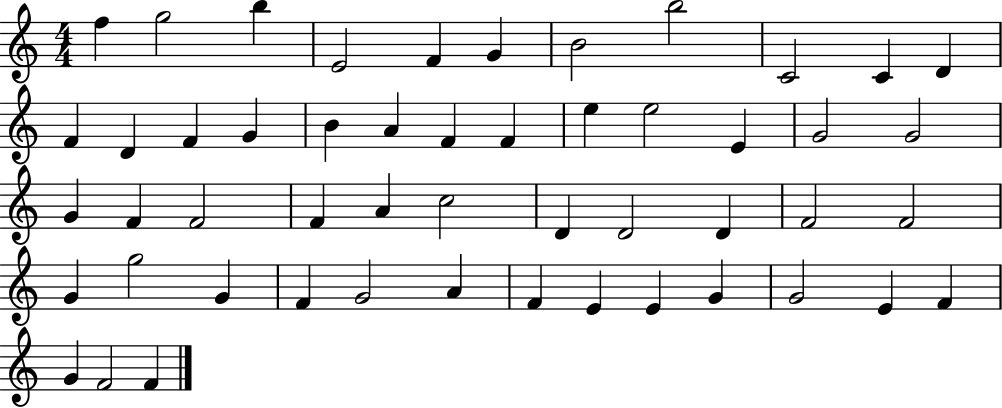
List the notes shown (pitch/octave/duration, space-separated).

F5/q G5/h B5/q E4/h F4/q G4/q B4/h B5/h C4/h C4/q D4/q F4/q D4/q F4/q G4/q B4/q A4/q F4/q F4/q E5/q E5/h E4/q G4/h G4/h G4/q F4/q F4/h F4/q A4/q C5/h D4/q D4/h D4/q F4/h F4/h G4/q G5/h G4/q F4/q G4/h A4/q F4/q E4/q E4/q G4/q G4/h E4/q F4/q G4/q F4/h F4/q